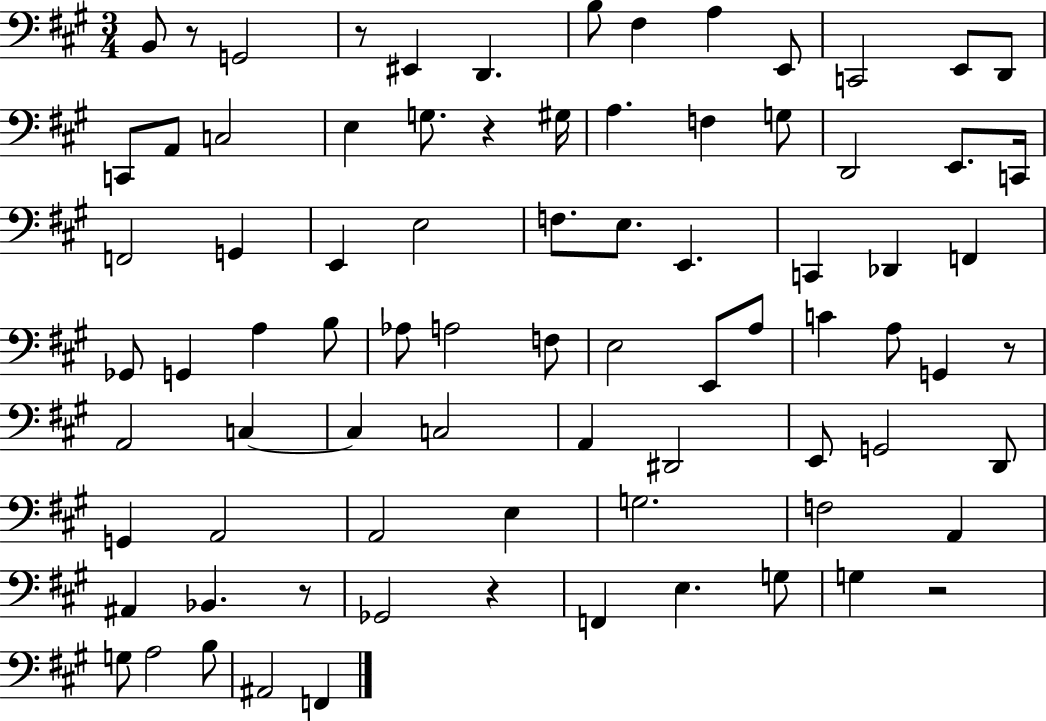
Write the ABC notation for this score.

X:1
T:
M:3/4
L:1/8
K:A clef=bass
B,, z =G,,4 | z ^E,,2 D,,3 | B, F,2 A,2 E,, | =C,,4 E,, D,, |
=C,, A,, =C,4 | E,2 =G,3/2 z2 ^G,/2 | A,3 =F,2 =G, | D,,4 E,,3/2 =C,,/2 |
=F,,4 =G,,2 | E,,2 E,4 | =F,3/2 E,3/2 E,,3 | =C,,2 _D,,2 =F,,2 |
_G,, =G,,2 A,2 B, | _A, =A,4 =F, | E,4 E,, A, | =C2 A, =G,,2 z |
A,,4 =C,2- | =C,2 =C,4 | A,,2 ^D,,4 | E,, =G,,4 D,, |
=G,,2 A,,4 | A,,4 E,2 | =G,6 | =F,4 A,,2 |
^A,,2 _B,,3 z | _G,,4 z2 | =F,,2 E,3 =G, | =G,2 z4 |
=G, A,4 B, | ^A,,4 =F,,2 |]